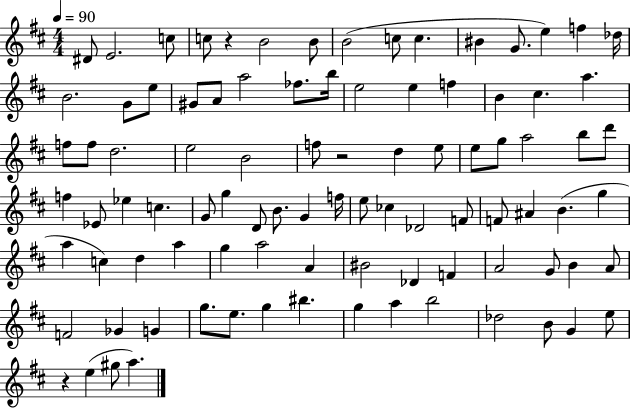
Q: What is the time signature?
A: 4/4